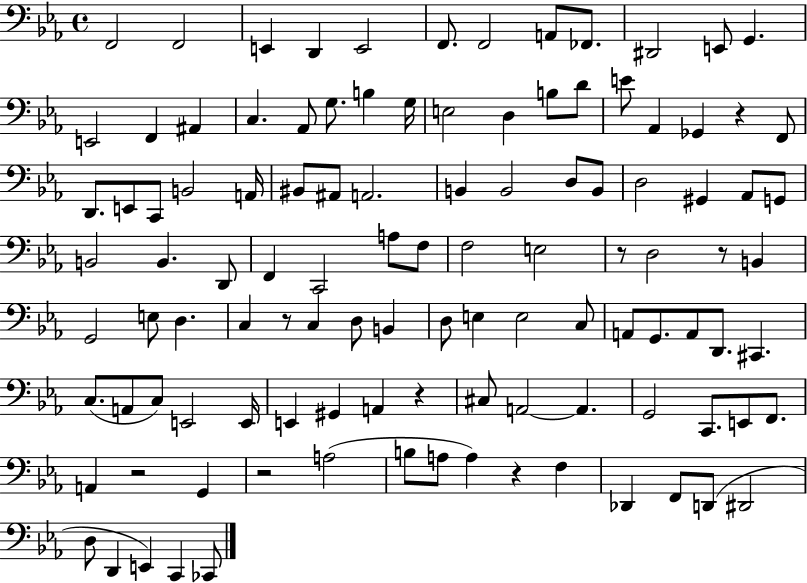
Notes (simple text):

F2/h F2/h E2/q D2/q E2/h F2/e. F2/h A2/e Fb2/e. D#2/h E2/e G2/q. E2/h F2/q A#2/q C3/q. Ab2/e G3/e. B3/q G3/s E3/h D3/q B3/e D4/e E4/e Ab2/q Gb2/q R/q F2/e D2/e. E2/e C2/e B2/h A2/s B#2/e A#2/e A2/h. B2/q B2/h D3/e B2/e D3/h G#2/q Ab2/e G2/e B2/h B2/q. D2/e F2/q C2/h A3/e F3/e F3/h E3/h R/e D3/h R/e B2/q G2/h E3/e D3/q. C3/q R/e C3/q D3/e B2/q D3/e E3/q E3/h C3/e A2/e G2/e. A2/e D2/e. C#2/q. C3/e. A2/e C3/e E2/h E2/s E2/q G#2/q A2/q R/q C#3/e A2/h A2/q. G2/h C2/e. E2/e F2/e. A2/q R/h G2/q R/h A3/h B3/e A3/e A3/q R/q F3/q Db2/q F2/e D2/e D#2/h D3/e D2/q E2/q C2/q Cb2/e